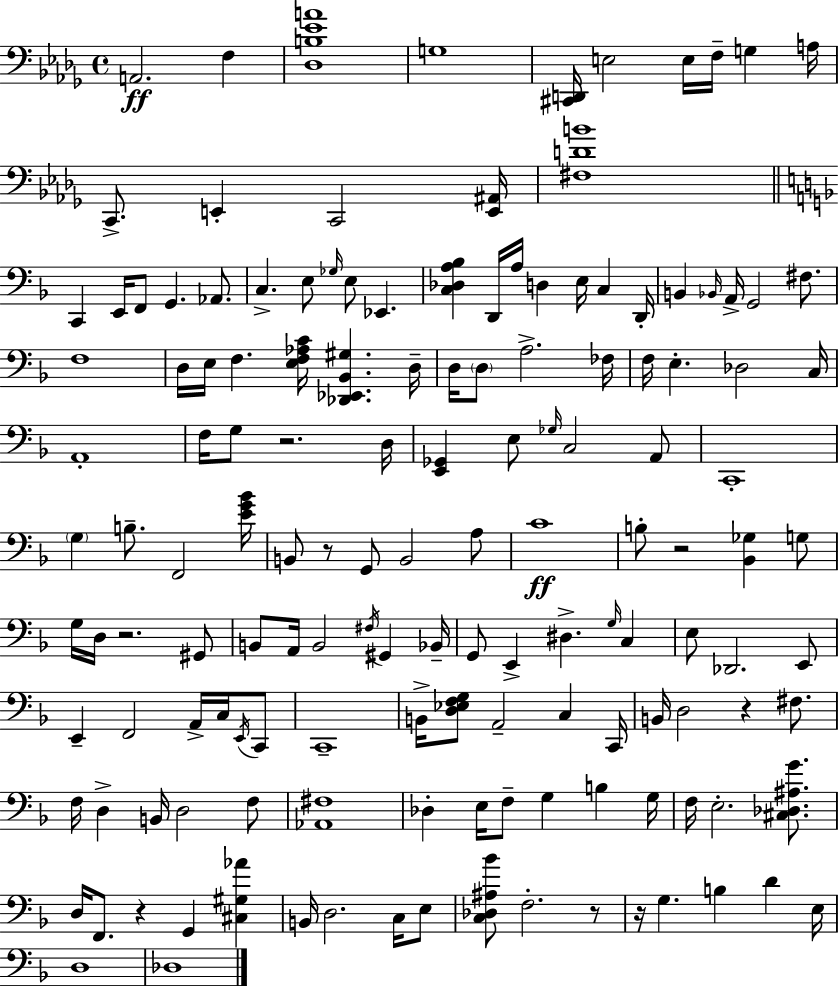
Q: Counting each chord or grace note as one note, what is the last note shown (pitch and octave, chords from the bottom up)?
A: Db3